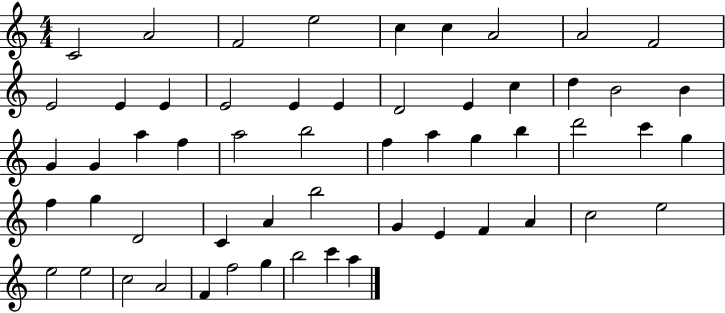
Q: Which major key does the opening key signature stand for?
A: C major